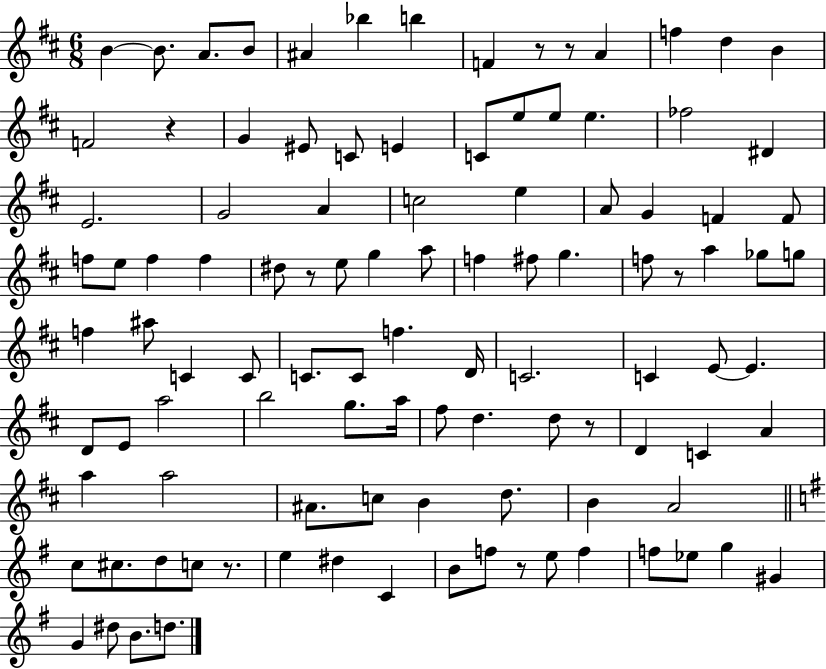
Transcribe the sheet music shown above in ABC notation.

X:1
T:
M:6/8
L:1/8
K:D
B2- B3/2 A3/2 B | ^A2 _b2 =b2 | =F2 z z A2 | =f2 d2 B2 |
=F4 z2 | G2 ^E =C =E2 | =C e e e3 | _f4 ^D2 |
E6 | G4 A2 | =c4 e2 | A G2 =F2 =F |
=f e =f2 =f2 | ^d z e g2 a | =f2 ^f g3 | =f z a2 _g =g |
=f2 ^a =C2 =C | =C3/2 =C =f3 D/2 | =C6 | =C2 E- E3 |
D E a4 | b4 g3/2 a/2 | f d3 d z | D2 =C2 A2 |
a2 a4 | ^A3/2 =c B2 d3/2 | B2 A4 ||
K:Em
c ^c3/2 d =c z3/2 | e2 ^d2 C2 | B =f z e =f2 | =f _e g2 ^G2 |
G2 ^d B3/2 =d3/2 |]